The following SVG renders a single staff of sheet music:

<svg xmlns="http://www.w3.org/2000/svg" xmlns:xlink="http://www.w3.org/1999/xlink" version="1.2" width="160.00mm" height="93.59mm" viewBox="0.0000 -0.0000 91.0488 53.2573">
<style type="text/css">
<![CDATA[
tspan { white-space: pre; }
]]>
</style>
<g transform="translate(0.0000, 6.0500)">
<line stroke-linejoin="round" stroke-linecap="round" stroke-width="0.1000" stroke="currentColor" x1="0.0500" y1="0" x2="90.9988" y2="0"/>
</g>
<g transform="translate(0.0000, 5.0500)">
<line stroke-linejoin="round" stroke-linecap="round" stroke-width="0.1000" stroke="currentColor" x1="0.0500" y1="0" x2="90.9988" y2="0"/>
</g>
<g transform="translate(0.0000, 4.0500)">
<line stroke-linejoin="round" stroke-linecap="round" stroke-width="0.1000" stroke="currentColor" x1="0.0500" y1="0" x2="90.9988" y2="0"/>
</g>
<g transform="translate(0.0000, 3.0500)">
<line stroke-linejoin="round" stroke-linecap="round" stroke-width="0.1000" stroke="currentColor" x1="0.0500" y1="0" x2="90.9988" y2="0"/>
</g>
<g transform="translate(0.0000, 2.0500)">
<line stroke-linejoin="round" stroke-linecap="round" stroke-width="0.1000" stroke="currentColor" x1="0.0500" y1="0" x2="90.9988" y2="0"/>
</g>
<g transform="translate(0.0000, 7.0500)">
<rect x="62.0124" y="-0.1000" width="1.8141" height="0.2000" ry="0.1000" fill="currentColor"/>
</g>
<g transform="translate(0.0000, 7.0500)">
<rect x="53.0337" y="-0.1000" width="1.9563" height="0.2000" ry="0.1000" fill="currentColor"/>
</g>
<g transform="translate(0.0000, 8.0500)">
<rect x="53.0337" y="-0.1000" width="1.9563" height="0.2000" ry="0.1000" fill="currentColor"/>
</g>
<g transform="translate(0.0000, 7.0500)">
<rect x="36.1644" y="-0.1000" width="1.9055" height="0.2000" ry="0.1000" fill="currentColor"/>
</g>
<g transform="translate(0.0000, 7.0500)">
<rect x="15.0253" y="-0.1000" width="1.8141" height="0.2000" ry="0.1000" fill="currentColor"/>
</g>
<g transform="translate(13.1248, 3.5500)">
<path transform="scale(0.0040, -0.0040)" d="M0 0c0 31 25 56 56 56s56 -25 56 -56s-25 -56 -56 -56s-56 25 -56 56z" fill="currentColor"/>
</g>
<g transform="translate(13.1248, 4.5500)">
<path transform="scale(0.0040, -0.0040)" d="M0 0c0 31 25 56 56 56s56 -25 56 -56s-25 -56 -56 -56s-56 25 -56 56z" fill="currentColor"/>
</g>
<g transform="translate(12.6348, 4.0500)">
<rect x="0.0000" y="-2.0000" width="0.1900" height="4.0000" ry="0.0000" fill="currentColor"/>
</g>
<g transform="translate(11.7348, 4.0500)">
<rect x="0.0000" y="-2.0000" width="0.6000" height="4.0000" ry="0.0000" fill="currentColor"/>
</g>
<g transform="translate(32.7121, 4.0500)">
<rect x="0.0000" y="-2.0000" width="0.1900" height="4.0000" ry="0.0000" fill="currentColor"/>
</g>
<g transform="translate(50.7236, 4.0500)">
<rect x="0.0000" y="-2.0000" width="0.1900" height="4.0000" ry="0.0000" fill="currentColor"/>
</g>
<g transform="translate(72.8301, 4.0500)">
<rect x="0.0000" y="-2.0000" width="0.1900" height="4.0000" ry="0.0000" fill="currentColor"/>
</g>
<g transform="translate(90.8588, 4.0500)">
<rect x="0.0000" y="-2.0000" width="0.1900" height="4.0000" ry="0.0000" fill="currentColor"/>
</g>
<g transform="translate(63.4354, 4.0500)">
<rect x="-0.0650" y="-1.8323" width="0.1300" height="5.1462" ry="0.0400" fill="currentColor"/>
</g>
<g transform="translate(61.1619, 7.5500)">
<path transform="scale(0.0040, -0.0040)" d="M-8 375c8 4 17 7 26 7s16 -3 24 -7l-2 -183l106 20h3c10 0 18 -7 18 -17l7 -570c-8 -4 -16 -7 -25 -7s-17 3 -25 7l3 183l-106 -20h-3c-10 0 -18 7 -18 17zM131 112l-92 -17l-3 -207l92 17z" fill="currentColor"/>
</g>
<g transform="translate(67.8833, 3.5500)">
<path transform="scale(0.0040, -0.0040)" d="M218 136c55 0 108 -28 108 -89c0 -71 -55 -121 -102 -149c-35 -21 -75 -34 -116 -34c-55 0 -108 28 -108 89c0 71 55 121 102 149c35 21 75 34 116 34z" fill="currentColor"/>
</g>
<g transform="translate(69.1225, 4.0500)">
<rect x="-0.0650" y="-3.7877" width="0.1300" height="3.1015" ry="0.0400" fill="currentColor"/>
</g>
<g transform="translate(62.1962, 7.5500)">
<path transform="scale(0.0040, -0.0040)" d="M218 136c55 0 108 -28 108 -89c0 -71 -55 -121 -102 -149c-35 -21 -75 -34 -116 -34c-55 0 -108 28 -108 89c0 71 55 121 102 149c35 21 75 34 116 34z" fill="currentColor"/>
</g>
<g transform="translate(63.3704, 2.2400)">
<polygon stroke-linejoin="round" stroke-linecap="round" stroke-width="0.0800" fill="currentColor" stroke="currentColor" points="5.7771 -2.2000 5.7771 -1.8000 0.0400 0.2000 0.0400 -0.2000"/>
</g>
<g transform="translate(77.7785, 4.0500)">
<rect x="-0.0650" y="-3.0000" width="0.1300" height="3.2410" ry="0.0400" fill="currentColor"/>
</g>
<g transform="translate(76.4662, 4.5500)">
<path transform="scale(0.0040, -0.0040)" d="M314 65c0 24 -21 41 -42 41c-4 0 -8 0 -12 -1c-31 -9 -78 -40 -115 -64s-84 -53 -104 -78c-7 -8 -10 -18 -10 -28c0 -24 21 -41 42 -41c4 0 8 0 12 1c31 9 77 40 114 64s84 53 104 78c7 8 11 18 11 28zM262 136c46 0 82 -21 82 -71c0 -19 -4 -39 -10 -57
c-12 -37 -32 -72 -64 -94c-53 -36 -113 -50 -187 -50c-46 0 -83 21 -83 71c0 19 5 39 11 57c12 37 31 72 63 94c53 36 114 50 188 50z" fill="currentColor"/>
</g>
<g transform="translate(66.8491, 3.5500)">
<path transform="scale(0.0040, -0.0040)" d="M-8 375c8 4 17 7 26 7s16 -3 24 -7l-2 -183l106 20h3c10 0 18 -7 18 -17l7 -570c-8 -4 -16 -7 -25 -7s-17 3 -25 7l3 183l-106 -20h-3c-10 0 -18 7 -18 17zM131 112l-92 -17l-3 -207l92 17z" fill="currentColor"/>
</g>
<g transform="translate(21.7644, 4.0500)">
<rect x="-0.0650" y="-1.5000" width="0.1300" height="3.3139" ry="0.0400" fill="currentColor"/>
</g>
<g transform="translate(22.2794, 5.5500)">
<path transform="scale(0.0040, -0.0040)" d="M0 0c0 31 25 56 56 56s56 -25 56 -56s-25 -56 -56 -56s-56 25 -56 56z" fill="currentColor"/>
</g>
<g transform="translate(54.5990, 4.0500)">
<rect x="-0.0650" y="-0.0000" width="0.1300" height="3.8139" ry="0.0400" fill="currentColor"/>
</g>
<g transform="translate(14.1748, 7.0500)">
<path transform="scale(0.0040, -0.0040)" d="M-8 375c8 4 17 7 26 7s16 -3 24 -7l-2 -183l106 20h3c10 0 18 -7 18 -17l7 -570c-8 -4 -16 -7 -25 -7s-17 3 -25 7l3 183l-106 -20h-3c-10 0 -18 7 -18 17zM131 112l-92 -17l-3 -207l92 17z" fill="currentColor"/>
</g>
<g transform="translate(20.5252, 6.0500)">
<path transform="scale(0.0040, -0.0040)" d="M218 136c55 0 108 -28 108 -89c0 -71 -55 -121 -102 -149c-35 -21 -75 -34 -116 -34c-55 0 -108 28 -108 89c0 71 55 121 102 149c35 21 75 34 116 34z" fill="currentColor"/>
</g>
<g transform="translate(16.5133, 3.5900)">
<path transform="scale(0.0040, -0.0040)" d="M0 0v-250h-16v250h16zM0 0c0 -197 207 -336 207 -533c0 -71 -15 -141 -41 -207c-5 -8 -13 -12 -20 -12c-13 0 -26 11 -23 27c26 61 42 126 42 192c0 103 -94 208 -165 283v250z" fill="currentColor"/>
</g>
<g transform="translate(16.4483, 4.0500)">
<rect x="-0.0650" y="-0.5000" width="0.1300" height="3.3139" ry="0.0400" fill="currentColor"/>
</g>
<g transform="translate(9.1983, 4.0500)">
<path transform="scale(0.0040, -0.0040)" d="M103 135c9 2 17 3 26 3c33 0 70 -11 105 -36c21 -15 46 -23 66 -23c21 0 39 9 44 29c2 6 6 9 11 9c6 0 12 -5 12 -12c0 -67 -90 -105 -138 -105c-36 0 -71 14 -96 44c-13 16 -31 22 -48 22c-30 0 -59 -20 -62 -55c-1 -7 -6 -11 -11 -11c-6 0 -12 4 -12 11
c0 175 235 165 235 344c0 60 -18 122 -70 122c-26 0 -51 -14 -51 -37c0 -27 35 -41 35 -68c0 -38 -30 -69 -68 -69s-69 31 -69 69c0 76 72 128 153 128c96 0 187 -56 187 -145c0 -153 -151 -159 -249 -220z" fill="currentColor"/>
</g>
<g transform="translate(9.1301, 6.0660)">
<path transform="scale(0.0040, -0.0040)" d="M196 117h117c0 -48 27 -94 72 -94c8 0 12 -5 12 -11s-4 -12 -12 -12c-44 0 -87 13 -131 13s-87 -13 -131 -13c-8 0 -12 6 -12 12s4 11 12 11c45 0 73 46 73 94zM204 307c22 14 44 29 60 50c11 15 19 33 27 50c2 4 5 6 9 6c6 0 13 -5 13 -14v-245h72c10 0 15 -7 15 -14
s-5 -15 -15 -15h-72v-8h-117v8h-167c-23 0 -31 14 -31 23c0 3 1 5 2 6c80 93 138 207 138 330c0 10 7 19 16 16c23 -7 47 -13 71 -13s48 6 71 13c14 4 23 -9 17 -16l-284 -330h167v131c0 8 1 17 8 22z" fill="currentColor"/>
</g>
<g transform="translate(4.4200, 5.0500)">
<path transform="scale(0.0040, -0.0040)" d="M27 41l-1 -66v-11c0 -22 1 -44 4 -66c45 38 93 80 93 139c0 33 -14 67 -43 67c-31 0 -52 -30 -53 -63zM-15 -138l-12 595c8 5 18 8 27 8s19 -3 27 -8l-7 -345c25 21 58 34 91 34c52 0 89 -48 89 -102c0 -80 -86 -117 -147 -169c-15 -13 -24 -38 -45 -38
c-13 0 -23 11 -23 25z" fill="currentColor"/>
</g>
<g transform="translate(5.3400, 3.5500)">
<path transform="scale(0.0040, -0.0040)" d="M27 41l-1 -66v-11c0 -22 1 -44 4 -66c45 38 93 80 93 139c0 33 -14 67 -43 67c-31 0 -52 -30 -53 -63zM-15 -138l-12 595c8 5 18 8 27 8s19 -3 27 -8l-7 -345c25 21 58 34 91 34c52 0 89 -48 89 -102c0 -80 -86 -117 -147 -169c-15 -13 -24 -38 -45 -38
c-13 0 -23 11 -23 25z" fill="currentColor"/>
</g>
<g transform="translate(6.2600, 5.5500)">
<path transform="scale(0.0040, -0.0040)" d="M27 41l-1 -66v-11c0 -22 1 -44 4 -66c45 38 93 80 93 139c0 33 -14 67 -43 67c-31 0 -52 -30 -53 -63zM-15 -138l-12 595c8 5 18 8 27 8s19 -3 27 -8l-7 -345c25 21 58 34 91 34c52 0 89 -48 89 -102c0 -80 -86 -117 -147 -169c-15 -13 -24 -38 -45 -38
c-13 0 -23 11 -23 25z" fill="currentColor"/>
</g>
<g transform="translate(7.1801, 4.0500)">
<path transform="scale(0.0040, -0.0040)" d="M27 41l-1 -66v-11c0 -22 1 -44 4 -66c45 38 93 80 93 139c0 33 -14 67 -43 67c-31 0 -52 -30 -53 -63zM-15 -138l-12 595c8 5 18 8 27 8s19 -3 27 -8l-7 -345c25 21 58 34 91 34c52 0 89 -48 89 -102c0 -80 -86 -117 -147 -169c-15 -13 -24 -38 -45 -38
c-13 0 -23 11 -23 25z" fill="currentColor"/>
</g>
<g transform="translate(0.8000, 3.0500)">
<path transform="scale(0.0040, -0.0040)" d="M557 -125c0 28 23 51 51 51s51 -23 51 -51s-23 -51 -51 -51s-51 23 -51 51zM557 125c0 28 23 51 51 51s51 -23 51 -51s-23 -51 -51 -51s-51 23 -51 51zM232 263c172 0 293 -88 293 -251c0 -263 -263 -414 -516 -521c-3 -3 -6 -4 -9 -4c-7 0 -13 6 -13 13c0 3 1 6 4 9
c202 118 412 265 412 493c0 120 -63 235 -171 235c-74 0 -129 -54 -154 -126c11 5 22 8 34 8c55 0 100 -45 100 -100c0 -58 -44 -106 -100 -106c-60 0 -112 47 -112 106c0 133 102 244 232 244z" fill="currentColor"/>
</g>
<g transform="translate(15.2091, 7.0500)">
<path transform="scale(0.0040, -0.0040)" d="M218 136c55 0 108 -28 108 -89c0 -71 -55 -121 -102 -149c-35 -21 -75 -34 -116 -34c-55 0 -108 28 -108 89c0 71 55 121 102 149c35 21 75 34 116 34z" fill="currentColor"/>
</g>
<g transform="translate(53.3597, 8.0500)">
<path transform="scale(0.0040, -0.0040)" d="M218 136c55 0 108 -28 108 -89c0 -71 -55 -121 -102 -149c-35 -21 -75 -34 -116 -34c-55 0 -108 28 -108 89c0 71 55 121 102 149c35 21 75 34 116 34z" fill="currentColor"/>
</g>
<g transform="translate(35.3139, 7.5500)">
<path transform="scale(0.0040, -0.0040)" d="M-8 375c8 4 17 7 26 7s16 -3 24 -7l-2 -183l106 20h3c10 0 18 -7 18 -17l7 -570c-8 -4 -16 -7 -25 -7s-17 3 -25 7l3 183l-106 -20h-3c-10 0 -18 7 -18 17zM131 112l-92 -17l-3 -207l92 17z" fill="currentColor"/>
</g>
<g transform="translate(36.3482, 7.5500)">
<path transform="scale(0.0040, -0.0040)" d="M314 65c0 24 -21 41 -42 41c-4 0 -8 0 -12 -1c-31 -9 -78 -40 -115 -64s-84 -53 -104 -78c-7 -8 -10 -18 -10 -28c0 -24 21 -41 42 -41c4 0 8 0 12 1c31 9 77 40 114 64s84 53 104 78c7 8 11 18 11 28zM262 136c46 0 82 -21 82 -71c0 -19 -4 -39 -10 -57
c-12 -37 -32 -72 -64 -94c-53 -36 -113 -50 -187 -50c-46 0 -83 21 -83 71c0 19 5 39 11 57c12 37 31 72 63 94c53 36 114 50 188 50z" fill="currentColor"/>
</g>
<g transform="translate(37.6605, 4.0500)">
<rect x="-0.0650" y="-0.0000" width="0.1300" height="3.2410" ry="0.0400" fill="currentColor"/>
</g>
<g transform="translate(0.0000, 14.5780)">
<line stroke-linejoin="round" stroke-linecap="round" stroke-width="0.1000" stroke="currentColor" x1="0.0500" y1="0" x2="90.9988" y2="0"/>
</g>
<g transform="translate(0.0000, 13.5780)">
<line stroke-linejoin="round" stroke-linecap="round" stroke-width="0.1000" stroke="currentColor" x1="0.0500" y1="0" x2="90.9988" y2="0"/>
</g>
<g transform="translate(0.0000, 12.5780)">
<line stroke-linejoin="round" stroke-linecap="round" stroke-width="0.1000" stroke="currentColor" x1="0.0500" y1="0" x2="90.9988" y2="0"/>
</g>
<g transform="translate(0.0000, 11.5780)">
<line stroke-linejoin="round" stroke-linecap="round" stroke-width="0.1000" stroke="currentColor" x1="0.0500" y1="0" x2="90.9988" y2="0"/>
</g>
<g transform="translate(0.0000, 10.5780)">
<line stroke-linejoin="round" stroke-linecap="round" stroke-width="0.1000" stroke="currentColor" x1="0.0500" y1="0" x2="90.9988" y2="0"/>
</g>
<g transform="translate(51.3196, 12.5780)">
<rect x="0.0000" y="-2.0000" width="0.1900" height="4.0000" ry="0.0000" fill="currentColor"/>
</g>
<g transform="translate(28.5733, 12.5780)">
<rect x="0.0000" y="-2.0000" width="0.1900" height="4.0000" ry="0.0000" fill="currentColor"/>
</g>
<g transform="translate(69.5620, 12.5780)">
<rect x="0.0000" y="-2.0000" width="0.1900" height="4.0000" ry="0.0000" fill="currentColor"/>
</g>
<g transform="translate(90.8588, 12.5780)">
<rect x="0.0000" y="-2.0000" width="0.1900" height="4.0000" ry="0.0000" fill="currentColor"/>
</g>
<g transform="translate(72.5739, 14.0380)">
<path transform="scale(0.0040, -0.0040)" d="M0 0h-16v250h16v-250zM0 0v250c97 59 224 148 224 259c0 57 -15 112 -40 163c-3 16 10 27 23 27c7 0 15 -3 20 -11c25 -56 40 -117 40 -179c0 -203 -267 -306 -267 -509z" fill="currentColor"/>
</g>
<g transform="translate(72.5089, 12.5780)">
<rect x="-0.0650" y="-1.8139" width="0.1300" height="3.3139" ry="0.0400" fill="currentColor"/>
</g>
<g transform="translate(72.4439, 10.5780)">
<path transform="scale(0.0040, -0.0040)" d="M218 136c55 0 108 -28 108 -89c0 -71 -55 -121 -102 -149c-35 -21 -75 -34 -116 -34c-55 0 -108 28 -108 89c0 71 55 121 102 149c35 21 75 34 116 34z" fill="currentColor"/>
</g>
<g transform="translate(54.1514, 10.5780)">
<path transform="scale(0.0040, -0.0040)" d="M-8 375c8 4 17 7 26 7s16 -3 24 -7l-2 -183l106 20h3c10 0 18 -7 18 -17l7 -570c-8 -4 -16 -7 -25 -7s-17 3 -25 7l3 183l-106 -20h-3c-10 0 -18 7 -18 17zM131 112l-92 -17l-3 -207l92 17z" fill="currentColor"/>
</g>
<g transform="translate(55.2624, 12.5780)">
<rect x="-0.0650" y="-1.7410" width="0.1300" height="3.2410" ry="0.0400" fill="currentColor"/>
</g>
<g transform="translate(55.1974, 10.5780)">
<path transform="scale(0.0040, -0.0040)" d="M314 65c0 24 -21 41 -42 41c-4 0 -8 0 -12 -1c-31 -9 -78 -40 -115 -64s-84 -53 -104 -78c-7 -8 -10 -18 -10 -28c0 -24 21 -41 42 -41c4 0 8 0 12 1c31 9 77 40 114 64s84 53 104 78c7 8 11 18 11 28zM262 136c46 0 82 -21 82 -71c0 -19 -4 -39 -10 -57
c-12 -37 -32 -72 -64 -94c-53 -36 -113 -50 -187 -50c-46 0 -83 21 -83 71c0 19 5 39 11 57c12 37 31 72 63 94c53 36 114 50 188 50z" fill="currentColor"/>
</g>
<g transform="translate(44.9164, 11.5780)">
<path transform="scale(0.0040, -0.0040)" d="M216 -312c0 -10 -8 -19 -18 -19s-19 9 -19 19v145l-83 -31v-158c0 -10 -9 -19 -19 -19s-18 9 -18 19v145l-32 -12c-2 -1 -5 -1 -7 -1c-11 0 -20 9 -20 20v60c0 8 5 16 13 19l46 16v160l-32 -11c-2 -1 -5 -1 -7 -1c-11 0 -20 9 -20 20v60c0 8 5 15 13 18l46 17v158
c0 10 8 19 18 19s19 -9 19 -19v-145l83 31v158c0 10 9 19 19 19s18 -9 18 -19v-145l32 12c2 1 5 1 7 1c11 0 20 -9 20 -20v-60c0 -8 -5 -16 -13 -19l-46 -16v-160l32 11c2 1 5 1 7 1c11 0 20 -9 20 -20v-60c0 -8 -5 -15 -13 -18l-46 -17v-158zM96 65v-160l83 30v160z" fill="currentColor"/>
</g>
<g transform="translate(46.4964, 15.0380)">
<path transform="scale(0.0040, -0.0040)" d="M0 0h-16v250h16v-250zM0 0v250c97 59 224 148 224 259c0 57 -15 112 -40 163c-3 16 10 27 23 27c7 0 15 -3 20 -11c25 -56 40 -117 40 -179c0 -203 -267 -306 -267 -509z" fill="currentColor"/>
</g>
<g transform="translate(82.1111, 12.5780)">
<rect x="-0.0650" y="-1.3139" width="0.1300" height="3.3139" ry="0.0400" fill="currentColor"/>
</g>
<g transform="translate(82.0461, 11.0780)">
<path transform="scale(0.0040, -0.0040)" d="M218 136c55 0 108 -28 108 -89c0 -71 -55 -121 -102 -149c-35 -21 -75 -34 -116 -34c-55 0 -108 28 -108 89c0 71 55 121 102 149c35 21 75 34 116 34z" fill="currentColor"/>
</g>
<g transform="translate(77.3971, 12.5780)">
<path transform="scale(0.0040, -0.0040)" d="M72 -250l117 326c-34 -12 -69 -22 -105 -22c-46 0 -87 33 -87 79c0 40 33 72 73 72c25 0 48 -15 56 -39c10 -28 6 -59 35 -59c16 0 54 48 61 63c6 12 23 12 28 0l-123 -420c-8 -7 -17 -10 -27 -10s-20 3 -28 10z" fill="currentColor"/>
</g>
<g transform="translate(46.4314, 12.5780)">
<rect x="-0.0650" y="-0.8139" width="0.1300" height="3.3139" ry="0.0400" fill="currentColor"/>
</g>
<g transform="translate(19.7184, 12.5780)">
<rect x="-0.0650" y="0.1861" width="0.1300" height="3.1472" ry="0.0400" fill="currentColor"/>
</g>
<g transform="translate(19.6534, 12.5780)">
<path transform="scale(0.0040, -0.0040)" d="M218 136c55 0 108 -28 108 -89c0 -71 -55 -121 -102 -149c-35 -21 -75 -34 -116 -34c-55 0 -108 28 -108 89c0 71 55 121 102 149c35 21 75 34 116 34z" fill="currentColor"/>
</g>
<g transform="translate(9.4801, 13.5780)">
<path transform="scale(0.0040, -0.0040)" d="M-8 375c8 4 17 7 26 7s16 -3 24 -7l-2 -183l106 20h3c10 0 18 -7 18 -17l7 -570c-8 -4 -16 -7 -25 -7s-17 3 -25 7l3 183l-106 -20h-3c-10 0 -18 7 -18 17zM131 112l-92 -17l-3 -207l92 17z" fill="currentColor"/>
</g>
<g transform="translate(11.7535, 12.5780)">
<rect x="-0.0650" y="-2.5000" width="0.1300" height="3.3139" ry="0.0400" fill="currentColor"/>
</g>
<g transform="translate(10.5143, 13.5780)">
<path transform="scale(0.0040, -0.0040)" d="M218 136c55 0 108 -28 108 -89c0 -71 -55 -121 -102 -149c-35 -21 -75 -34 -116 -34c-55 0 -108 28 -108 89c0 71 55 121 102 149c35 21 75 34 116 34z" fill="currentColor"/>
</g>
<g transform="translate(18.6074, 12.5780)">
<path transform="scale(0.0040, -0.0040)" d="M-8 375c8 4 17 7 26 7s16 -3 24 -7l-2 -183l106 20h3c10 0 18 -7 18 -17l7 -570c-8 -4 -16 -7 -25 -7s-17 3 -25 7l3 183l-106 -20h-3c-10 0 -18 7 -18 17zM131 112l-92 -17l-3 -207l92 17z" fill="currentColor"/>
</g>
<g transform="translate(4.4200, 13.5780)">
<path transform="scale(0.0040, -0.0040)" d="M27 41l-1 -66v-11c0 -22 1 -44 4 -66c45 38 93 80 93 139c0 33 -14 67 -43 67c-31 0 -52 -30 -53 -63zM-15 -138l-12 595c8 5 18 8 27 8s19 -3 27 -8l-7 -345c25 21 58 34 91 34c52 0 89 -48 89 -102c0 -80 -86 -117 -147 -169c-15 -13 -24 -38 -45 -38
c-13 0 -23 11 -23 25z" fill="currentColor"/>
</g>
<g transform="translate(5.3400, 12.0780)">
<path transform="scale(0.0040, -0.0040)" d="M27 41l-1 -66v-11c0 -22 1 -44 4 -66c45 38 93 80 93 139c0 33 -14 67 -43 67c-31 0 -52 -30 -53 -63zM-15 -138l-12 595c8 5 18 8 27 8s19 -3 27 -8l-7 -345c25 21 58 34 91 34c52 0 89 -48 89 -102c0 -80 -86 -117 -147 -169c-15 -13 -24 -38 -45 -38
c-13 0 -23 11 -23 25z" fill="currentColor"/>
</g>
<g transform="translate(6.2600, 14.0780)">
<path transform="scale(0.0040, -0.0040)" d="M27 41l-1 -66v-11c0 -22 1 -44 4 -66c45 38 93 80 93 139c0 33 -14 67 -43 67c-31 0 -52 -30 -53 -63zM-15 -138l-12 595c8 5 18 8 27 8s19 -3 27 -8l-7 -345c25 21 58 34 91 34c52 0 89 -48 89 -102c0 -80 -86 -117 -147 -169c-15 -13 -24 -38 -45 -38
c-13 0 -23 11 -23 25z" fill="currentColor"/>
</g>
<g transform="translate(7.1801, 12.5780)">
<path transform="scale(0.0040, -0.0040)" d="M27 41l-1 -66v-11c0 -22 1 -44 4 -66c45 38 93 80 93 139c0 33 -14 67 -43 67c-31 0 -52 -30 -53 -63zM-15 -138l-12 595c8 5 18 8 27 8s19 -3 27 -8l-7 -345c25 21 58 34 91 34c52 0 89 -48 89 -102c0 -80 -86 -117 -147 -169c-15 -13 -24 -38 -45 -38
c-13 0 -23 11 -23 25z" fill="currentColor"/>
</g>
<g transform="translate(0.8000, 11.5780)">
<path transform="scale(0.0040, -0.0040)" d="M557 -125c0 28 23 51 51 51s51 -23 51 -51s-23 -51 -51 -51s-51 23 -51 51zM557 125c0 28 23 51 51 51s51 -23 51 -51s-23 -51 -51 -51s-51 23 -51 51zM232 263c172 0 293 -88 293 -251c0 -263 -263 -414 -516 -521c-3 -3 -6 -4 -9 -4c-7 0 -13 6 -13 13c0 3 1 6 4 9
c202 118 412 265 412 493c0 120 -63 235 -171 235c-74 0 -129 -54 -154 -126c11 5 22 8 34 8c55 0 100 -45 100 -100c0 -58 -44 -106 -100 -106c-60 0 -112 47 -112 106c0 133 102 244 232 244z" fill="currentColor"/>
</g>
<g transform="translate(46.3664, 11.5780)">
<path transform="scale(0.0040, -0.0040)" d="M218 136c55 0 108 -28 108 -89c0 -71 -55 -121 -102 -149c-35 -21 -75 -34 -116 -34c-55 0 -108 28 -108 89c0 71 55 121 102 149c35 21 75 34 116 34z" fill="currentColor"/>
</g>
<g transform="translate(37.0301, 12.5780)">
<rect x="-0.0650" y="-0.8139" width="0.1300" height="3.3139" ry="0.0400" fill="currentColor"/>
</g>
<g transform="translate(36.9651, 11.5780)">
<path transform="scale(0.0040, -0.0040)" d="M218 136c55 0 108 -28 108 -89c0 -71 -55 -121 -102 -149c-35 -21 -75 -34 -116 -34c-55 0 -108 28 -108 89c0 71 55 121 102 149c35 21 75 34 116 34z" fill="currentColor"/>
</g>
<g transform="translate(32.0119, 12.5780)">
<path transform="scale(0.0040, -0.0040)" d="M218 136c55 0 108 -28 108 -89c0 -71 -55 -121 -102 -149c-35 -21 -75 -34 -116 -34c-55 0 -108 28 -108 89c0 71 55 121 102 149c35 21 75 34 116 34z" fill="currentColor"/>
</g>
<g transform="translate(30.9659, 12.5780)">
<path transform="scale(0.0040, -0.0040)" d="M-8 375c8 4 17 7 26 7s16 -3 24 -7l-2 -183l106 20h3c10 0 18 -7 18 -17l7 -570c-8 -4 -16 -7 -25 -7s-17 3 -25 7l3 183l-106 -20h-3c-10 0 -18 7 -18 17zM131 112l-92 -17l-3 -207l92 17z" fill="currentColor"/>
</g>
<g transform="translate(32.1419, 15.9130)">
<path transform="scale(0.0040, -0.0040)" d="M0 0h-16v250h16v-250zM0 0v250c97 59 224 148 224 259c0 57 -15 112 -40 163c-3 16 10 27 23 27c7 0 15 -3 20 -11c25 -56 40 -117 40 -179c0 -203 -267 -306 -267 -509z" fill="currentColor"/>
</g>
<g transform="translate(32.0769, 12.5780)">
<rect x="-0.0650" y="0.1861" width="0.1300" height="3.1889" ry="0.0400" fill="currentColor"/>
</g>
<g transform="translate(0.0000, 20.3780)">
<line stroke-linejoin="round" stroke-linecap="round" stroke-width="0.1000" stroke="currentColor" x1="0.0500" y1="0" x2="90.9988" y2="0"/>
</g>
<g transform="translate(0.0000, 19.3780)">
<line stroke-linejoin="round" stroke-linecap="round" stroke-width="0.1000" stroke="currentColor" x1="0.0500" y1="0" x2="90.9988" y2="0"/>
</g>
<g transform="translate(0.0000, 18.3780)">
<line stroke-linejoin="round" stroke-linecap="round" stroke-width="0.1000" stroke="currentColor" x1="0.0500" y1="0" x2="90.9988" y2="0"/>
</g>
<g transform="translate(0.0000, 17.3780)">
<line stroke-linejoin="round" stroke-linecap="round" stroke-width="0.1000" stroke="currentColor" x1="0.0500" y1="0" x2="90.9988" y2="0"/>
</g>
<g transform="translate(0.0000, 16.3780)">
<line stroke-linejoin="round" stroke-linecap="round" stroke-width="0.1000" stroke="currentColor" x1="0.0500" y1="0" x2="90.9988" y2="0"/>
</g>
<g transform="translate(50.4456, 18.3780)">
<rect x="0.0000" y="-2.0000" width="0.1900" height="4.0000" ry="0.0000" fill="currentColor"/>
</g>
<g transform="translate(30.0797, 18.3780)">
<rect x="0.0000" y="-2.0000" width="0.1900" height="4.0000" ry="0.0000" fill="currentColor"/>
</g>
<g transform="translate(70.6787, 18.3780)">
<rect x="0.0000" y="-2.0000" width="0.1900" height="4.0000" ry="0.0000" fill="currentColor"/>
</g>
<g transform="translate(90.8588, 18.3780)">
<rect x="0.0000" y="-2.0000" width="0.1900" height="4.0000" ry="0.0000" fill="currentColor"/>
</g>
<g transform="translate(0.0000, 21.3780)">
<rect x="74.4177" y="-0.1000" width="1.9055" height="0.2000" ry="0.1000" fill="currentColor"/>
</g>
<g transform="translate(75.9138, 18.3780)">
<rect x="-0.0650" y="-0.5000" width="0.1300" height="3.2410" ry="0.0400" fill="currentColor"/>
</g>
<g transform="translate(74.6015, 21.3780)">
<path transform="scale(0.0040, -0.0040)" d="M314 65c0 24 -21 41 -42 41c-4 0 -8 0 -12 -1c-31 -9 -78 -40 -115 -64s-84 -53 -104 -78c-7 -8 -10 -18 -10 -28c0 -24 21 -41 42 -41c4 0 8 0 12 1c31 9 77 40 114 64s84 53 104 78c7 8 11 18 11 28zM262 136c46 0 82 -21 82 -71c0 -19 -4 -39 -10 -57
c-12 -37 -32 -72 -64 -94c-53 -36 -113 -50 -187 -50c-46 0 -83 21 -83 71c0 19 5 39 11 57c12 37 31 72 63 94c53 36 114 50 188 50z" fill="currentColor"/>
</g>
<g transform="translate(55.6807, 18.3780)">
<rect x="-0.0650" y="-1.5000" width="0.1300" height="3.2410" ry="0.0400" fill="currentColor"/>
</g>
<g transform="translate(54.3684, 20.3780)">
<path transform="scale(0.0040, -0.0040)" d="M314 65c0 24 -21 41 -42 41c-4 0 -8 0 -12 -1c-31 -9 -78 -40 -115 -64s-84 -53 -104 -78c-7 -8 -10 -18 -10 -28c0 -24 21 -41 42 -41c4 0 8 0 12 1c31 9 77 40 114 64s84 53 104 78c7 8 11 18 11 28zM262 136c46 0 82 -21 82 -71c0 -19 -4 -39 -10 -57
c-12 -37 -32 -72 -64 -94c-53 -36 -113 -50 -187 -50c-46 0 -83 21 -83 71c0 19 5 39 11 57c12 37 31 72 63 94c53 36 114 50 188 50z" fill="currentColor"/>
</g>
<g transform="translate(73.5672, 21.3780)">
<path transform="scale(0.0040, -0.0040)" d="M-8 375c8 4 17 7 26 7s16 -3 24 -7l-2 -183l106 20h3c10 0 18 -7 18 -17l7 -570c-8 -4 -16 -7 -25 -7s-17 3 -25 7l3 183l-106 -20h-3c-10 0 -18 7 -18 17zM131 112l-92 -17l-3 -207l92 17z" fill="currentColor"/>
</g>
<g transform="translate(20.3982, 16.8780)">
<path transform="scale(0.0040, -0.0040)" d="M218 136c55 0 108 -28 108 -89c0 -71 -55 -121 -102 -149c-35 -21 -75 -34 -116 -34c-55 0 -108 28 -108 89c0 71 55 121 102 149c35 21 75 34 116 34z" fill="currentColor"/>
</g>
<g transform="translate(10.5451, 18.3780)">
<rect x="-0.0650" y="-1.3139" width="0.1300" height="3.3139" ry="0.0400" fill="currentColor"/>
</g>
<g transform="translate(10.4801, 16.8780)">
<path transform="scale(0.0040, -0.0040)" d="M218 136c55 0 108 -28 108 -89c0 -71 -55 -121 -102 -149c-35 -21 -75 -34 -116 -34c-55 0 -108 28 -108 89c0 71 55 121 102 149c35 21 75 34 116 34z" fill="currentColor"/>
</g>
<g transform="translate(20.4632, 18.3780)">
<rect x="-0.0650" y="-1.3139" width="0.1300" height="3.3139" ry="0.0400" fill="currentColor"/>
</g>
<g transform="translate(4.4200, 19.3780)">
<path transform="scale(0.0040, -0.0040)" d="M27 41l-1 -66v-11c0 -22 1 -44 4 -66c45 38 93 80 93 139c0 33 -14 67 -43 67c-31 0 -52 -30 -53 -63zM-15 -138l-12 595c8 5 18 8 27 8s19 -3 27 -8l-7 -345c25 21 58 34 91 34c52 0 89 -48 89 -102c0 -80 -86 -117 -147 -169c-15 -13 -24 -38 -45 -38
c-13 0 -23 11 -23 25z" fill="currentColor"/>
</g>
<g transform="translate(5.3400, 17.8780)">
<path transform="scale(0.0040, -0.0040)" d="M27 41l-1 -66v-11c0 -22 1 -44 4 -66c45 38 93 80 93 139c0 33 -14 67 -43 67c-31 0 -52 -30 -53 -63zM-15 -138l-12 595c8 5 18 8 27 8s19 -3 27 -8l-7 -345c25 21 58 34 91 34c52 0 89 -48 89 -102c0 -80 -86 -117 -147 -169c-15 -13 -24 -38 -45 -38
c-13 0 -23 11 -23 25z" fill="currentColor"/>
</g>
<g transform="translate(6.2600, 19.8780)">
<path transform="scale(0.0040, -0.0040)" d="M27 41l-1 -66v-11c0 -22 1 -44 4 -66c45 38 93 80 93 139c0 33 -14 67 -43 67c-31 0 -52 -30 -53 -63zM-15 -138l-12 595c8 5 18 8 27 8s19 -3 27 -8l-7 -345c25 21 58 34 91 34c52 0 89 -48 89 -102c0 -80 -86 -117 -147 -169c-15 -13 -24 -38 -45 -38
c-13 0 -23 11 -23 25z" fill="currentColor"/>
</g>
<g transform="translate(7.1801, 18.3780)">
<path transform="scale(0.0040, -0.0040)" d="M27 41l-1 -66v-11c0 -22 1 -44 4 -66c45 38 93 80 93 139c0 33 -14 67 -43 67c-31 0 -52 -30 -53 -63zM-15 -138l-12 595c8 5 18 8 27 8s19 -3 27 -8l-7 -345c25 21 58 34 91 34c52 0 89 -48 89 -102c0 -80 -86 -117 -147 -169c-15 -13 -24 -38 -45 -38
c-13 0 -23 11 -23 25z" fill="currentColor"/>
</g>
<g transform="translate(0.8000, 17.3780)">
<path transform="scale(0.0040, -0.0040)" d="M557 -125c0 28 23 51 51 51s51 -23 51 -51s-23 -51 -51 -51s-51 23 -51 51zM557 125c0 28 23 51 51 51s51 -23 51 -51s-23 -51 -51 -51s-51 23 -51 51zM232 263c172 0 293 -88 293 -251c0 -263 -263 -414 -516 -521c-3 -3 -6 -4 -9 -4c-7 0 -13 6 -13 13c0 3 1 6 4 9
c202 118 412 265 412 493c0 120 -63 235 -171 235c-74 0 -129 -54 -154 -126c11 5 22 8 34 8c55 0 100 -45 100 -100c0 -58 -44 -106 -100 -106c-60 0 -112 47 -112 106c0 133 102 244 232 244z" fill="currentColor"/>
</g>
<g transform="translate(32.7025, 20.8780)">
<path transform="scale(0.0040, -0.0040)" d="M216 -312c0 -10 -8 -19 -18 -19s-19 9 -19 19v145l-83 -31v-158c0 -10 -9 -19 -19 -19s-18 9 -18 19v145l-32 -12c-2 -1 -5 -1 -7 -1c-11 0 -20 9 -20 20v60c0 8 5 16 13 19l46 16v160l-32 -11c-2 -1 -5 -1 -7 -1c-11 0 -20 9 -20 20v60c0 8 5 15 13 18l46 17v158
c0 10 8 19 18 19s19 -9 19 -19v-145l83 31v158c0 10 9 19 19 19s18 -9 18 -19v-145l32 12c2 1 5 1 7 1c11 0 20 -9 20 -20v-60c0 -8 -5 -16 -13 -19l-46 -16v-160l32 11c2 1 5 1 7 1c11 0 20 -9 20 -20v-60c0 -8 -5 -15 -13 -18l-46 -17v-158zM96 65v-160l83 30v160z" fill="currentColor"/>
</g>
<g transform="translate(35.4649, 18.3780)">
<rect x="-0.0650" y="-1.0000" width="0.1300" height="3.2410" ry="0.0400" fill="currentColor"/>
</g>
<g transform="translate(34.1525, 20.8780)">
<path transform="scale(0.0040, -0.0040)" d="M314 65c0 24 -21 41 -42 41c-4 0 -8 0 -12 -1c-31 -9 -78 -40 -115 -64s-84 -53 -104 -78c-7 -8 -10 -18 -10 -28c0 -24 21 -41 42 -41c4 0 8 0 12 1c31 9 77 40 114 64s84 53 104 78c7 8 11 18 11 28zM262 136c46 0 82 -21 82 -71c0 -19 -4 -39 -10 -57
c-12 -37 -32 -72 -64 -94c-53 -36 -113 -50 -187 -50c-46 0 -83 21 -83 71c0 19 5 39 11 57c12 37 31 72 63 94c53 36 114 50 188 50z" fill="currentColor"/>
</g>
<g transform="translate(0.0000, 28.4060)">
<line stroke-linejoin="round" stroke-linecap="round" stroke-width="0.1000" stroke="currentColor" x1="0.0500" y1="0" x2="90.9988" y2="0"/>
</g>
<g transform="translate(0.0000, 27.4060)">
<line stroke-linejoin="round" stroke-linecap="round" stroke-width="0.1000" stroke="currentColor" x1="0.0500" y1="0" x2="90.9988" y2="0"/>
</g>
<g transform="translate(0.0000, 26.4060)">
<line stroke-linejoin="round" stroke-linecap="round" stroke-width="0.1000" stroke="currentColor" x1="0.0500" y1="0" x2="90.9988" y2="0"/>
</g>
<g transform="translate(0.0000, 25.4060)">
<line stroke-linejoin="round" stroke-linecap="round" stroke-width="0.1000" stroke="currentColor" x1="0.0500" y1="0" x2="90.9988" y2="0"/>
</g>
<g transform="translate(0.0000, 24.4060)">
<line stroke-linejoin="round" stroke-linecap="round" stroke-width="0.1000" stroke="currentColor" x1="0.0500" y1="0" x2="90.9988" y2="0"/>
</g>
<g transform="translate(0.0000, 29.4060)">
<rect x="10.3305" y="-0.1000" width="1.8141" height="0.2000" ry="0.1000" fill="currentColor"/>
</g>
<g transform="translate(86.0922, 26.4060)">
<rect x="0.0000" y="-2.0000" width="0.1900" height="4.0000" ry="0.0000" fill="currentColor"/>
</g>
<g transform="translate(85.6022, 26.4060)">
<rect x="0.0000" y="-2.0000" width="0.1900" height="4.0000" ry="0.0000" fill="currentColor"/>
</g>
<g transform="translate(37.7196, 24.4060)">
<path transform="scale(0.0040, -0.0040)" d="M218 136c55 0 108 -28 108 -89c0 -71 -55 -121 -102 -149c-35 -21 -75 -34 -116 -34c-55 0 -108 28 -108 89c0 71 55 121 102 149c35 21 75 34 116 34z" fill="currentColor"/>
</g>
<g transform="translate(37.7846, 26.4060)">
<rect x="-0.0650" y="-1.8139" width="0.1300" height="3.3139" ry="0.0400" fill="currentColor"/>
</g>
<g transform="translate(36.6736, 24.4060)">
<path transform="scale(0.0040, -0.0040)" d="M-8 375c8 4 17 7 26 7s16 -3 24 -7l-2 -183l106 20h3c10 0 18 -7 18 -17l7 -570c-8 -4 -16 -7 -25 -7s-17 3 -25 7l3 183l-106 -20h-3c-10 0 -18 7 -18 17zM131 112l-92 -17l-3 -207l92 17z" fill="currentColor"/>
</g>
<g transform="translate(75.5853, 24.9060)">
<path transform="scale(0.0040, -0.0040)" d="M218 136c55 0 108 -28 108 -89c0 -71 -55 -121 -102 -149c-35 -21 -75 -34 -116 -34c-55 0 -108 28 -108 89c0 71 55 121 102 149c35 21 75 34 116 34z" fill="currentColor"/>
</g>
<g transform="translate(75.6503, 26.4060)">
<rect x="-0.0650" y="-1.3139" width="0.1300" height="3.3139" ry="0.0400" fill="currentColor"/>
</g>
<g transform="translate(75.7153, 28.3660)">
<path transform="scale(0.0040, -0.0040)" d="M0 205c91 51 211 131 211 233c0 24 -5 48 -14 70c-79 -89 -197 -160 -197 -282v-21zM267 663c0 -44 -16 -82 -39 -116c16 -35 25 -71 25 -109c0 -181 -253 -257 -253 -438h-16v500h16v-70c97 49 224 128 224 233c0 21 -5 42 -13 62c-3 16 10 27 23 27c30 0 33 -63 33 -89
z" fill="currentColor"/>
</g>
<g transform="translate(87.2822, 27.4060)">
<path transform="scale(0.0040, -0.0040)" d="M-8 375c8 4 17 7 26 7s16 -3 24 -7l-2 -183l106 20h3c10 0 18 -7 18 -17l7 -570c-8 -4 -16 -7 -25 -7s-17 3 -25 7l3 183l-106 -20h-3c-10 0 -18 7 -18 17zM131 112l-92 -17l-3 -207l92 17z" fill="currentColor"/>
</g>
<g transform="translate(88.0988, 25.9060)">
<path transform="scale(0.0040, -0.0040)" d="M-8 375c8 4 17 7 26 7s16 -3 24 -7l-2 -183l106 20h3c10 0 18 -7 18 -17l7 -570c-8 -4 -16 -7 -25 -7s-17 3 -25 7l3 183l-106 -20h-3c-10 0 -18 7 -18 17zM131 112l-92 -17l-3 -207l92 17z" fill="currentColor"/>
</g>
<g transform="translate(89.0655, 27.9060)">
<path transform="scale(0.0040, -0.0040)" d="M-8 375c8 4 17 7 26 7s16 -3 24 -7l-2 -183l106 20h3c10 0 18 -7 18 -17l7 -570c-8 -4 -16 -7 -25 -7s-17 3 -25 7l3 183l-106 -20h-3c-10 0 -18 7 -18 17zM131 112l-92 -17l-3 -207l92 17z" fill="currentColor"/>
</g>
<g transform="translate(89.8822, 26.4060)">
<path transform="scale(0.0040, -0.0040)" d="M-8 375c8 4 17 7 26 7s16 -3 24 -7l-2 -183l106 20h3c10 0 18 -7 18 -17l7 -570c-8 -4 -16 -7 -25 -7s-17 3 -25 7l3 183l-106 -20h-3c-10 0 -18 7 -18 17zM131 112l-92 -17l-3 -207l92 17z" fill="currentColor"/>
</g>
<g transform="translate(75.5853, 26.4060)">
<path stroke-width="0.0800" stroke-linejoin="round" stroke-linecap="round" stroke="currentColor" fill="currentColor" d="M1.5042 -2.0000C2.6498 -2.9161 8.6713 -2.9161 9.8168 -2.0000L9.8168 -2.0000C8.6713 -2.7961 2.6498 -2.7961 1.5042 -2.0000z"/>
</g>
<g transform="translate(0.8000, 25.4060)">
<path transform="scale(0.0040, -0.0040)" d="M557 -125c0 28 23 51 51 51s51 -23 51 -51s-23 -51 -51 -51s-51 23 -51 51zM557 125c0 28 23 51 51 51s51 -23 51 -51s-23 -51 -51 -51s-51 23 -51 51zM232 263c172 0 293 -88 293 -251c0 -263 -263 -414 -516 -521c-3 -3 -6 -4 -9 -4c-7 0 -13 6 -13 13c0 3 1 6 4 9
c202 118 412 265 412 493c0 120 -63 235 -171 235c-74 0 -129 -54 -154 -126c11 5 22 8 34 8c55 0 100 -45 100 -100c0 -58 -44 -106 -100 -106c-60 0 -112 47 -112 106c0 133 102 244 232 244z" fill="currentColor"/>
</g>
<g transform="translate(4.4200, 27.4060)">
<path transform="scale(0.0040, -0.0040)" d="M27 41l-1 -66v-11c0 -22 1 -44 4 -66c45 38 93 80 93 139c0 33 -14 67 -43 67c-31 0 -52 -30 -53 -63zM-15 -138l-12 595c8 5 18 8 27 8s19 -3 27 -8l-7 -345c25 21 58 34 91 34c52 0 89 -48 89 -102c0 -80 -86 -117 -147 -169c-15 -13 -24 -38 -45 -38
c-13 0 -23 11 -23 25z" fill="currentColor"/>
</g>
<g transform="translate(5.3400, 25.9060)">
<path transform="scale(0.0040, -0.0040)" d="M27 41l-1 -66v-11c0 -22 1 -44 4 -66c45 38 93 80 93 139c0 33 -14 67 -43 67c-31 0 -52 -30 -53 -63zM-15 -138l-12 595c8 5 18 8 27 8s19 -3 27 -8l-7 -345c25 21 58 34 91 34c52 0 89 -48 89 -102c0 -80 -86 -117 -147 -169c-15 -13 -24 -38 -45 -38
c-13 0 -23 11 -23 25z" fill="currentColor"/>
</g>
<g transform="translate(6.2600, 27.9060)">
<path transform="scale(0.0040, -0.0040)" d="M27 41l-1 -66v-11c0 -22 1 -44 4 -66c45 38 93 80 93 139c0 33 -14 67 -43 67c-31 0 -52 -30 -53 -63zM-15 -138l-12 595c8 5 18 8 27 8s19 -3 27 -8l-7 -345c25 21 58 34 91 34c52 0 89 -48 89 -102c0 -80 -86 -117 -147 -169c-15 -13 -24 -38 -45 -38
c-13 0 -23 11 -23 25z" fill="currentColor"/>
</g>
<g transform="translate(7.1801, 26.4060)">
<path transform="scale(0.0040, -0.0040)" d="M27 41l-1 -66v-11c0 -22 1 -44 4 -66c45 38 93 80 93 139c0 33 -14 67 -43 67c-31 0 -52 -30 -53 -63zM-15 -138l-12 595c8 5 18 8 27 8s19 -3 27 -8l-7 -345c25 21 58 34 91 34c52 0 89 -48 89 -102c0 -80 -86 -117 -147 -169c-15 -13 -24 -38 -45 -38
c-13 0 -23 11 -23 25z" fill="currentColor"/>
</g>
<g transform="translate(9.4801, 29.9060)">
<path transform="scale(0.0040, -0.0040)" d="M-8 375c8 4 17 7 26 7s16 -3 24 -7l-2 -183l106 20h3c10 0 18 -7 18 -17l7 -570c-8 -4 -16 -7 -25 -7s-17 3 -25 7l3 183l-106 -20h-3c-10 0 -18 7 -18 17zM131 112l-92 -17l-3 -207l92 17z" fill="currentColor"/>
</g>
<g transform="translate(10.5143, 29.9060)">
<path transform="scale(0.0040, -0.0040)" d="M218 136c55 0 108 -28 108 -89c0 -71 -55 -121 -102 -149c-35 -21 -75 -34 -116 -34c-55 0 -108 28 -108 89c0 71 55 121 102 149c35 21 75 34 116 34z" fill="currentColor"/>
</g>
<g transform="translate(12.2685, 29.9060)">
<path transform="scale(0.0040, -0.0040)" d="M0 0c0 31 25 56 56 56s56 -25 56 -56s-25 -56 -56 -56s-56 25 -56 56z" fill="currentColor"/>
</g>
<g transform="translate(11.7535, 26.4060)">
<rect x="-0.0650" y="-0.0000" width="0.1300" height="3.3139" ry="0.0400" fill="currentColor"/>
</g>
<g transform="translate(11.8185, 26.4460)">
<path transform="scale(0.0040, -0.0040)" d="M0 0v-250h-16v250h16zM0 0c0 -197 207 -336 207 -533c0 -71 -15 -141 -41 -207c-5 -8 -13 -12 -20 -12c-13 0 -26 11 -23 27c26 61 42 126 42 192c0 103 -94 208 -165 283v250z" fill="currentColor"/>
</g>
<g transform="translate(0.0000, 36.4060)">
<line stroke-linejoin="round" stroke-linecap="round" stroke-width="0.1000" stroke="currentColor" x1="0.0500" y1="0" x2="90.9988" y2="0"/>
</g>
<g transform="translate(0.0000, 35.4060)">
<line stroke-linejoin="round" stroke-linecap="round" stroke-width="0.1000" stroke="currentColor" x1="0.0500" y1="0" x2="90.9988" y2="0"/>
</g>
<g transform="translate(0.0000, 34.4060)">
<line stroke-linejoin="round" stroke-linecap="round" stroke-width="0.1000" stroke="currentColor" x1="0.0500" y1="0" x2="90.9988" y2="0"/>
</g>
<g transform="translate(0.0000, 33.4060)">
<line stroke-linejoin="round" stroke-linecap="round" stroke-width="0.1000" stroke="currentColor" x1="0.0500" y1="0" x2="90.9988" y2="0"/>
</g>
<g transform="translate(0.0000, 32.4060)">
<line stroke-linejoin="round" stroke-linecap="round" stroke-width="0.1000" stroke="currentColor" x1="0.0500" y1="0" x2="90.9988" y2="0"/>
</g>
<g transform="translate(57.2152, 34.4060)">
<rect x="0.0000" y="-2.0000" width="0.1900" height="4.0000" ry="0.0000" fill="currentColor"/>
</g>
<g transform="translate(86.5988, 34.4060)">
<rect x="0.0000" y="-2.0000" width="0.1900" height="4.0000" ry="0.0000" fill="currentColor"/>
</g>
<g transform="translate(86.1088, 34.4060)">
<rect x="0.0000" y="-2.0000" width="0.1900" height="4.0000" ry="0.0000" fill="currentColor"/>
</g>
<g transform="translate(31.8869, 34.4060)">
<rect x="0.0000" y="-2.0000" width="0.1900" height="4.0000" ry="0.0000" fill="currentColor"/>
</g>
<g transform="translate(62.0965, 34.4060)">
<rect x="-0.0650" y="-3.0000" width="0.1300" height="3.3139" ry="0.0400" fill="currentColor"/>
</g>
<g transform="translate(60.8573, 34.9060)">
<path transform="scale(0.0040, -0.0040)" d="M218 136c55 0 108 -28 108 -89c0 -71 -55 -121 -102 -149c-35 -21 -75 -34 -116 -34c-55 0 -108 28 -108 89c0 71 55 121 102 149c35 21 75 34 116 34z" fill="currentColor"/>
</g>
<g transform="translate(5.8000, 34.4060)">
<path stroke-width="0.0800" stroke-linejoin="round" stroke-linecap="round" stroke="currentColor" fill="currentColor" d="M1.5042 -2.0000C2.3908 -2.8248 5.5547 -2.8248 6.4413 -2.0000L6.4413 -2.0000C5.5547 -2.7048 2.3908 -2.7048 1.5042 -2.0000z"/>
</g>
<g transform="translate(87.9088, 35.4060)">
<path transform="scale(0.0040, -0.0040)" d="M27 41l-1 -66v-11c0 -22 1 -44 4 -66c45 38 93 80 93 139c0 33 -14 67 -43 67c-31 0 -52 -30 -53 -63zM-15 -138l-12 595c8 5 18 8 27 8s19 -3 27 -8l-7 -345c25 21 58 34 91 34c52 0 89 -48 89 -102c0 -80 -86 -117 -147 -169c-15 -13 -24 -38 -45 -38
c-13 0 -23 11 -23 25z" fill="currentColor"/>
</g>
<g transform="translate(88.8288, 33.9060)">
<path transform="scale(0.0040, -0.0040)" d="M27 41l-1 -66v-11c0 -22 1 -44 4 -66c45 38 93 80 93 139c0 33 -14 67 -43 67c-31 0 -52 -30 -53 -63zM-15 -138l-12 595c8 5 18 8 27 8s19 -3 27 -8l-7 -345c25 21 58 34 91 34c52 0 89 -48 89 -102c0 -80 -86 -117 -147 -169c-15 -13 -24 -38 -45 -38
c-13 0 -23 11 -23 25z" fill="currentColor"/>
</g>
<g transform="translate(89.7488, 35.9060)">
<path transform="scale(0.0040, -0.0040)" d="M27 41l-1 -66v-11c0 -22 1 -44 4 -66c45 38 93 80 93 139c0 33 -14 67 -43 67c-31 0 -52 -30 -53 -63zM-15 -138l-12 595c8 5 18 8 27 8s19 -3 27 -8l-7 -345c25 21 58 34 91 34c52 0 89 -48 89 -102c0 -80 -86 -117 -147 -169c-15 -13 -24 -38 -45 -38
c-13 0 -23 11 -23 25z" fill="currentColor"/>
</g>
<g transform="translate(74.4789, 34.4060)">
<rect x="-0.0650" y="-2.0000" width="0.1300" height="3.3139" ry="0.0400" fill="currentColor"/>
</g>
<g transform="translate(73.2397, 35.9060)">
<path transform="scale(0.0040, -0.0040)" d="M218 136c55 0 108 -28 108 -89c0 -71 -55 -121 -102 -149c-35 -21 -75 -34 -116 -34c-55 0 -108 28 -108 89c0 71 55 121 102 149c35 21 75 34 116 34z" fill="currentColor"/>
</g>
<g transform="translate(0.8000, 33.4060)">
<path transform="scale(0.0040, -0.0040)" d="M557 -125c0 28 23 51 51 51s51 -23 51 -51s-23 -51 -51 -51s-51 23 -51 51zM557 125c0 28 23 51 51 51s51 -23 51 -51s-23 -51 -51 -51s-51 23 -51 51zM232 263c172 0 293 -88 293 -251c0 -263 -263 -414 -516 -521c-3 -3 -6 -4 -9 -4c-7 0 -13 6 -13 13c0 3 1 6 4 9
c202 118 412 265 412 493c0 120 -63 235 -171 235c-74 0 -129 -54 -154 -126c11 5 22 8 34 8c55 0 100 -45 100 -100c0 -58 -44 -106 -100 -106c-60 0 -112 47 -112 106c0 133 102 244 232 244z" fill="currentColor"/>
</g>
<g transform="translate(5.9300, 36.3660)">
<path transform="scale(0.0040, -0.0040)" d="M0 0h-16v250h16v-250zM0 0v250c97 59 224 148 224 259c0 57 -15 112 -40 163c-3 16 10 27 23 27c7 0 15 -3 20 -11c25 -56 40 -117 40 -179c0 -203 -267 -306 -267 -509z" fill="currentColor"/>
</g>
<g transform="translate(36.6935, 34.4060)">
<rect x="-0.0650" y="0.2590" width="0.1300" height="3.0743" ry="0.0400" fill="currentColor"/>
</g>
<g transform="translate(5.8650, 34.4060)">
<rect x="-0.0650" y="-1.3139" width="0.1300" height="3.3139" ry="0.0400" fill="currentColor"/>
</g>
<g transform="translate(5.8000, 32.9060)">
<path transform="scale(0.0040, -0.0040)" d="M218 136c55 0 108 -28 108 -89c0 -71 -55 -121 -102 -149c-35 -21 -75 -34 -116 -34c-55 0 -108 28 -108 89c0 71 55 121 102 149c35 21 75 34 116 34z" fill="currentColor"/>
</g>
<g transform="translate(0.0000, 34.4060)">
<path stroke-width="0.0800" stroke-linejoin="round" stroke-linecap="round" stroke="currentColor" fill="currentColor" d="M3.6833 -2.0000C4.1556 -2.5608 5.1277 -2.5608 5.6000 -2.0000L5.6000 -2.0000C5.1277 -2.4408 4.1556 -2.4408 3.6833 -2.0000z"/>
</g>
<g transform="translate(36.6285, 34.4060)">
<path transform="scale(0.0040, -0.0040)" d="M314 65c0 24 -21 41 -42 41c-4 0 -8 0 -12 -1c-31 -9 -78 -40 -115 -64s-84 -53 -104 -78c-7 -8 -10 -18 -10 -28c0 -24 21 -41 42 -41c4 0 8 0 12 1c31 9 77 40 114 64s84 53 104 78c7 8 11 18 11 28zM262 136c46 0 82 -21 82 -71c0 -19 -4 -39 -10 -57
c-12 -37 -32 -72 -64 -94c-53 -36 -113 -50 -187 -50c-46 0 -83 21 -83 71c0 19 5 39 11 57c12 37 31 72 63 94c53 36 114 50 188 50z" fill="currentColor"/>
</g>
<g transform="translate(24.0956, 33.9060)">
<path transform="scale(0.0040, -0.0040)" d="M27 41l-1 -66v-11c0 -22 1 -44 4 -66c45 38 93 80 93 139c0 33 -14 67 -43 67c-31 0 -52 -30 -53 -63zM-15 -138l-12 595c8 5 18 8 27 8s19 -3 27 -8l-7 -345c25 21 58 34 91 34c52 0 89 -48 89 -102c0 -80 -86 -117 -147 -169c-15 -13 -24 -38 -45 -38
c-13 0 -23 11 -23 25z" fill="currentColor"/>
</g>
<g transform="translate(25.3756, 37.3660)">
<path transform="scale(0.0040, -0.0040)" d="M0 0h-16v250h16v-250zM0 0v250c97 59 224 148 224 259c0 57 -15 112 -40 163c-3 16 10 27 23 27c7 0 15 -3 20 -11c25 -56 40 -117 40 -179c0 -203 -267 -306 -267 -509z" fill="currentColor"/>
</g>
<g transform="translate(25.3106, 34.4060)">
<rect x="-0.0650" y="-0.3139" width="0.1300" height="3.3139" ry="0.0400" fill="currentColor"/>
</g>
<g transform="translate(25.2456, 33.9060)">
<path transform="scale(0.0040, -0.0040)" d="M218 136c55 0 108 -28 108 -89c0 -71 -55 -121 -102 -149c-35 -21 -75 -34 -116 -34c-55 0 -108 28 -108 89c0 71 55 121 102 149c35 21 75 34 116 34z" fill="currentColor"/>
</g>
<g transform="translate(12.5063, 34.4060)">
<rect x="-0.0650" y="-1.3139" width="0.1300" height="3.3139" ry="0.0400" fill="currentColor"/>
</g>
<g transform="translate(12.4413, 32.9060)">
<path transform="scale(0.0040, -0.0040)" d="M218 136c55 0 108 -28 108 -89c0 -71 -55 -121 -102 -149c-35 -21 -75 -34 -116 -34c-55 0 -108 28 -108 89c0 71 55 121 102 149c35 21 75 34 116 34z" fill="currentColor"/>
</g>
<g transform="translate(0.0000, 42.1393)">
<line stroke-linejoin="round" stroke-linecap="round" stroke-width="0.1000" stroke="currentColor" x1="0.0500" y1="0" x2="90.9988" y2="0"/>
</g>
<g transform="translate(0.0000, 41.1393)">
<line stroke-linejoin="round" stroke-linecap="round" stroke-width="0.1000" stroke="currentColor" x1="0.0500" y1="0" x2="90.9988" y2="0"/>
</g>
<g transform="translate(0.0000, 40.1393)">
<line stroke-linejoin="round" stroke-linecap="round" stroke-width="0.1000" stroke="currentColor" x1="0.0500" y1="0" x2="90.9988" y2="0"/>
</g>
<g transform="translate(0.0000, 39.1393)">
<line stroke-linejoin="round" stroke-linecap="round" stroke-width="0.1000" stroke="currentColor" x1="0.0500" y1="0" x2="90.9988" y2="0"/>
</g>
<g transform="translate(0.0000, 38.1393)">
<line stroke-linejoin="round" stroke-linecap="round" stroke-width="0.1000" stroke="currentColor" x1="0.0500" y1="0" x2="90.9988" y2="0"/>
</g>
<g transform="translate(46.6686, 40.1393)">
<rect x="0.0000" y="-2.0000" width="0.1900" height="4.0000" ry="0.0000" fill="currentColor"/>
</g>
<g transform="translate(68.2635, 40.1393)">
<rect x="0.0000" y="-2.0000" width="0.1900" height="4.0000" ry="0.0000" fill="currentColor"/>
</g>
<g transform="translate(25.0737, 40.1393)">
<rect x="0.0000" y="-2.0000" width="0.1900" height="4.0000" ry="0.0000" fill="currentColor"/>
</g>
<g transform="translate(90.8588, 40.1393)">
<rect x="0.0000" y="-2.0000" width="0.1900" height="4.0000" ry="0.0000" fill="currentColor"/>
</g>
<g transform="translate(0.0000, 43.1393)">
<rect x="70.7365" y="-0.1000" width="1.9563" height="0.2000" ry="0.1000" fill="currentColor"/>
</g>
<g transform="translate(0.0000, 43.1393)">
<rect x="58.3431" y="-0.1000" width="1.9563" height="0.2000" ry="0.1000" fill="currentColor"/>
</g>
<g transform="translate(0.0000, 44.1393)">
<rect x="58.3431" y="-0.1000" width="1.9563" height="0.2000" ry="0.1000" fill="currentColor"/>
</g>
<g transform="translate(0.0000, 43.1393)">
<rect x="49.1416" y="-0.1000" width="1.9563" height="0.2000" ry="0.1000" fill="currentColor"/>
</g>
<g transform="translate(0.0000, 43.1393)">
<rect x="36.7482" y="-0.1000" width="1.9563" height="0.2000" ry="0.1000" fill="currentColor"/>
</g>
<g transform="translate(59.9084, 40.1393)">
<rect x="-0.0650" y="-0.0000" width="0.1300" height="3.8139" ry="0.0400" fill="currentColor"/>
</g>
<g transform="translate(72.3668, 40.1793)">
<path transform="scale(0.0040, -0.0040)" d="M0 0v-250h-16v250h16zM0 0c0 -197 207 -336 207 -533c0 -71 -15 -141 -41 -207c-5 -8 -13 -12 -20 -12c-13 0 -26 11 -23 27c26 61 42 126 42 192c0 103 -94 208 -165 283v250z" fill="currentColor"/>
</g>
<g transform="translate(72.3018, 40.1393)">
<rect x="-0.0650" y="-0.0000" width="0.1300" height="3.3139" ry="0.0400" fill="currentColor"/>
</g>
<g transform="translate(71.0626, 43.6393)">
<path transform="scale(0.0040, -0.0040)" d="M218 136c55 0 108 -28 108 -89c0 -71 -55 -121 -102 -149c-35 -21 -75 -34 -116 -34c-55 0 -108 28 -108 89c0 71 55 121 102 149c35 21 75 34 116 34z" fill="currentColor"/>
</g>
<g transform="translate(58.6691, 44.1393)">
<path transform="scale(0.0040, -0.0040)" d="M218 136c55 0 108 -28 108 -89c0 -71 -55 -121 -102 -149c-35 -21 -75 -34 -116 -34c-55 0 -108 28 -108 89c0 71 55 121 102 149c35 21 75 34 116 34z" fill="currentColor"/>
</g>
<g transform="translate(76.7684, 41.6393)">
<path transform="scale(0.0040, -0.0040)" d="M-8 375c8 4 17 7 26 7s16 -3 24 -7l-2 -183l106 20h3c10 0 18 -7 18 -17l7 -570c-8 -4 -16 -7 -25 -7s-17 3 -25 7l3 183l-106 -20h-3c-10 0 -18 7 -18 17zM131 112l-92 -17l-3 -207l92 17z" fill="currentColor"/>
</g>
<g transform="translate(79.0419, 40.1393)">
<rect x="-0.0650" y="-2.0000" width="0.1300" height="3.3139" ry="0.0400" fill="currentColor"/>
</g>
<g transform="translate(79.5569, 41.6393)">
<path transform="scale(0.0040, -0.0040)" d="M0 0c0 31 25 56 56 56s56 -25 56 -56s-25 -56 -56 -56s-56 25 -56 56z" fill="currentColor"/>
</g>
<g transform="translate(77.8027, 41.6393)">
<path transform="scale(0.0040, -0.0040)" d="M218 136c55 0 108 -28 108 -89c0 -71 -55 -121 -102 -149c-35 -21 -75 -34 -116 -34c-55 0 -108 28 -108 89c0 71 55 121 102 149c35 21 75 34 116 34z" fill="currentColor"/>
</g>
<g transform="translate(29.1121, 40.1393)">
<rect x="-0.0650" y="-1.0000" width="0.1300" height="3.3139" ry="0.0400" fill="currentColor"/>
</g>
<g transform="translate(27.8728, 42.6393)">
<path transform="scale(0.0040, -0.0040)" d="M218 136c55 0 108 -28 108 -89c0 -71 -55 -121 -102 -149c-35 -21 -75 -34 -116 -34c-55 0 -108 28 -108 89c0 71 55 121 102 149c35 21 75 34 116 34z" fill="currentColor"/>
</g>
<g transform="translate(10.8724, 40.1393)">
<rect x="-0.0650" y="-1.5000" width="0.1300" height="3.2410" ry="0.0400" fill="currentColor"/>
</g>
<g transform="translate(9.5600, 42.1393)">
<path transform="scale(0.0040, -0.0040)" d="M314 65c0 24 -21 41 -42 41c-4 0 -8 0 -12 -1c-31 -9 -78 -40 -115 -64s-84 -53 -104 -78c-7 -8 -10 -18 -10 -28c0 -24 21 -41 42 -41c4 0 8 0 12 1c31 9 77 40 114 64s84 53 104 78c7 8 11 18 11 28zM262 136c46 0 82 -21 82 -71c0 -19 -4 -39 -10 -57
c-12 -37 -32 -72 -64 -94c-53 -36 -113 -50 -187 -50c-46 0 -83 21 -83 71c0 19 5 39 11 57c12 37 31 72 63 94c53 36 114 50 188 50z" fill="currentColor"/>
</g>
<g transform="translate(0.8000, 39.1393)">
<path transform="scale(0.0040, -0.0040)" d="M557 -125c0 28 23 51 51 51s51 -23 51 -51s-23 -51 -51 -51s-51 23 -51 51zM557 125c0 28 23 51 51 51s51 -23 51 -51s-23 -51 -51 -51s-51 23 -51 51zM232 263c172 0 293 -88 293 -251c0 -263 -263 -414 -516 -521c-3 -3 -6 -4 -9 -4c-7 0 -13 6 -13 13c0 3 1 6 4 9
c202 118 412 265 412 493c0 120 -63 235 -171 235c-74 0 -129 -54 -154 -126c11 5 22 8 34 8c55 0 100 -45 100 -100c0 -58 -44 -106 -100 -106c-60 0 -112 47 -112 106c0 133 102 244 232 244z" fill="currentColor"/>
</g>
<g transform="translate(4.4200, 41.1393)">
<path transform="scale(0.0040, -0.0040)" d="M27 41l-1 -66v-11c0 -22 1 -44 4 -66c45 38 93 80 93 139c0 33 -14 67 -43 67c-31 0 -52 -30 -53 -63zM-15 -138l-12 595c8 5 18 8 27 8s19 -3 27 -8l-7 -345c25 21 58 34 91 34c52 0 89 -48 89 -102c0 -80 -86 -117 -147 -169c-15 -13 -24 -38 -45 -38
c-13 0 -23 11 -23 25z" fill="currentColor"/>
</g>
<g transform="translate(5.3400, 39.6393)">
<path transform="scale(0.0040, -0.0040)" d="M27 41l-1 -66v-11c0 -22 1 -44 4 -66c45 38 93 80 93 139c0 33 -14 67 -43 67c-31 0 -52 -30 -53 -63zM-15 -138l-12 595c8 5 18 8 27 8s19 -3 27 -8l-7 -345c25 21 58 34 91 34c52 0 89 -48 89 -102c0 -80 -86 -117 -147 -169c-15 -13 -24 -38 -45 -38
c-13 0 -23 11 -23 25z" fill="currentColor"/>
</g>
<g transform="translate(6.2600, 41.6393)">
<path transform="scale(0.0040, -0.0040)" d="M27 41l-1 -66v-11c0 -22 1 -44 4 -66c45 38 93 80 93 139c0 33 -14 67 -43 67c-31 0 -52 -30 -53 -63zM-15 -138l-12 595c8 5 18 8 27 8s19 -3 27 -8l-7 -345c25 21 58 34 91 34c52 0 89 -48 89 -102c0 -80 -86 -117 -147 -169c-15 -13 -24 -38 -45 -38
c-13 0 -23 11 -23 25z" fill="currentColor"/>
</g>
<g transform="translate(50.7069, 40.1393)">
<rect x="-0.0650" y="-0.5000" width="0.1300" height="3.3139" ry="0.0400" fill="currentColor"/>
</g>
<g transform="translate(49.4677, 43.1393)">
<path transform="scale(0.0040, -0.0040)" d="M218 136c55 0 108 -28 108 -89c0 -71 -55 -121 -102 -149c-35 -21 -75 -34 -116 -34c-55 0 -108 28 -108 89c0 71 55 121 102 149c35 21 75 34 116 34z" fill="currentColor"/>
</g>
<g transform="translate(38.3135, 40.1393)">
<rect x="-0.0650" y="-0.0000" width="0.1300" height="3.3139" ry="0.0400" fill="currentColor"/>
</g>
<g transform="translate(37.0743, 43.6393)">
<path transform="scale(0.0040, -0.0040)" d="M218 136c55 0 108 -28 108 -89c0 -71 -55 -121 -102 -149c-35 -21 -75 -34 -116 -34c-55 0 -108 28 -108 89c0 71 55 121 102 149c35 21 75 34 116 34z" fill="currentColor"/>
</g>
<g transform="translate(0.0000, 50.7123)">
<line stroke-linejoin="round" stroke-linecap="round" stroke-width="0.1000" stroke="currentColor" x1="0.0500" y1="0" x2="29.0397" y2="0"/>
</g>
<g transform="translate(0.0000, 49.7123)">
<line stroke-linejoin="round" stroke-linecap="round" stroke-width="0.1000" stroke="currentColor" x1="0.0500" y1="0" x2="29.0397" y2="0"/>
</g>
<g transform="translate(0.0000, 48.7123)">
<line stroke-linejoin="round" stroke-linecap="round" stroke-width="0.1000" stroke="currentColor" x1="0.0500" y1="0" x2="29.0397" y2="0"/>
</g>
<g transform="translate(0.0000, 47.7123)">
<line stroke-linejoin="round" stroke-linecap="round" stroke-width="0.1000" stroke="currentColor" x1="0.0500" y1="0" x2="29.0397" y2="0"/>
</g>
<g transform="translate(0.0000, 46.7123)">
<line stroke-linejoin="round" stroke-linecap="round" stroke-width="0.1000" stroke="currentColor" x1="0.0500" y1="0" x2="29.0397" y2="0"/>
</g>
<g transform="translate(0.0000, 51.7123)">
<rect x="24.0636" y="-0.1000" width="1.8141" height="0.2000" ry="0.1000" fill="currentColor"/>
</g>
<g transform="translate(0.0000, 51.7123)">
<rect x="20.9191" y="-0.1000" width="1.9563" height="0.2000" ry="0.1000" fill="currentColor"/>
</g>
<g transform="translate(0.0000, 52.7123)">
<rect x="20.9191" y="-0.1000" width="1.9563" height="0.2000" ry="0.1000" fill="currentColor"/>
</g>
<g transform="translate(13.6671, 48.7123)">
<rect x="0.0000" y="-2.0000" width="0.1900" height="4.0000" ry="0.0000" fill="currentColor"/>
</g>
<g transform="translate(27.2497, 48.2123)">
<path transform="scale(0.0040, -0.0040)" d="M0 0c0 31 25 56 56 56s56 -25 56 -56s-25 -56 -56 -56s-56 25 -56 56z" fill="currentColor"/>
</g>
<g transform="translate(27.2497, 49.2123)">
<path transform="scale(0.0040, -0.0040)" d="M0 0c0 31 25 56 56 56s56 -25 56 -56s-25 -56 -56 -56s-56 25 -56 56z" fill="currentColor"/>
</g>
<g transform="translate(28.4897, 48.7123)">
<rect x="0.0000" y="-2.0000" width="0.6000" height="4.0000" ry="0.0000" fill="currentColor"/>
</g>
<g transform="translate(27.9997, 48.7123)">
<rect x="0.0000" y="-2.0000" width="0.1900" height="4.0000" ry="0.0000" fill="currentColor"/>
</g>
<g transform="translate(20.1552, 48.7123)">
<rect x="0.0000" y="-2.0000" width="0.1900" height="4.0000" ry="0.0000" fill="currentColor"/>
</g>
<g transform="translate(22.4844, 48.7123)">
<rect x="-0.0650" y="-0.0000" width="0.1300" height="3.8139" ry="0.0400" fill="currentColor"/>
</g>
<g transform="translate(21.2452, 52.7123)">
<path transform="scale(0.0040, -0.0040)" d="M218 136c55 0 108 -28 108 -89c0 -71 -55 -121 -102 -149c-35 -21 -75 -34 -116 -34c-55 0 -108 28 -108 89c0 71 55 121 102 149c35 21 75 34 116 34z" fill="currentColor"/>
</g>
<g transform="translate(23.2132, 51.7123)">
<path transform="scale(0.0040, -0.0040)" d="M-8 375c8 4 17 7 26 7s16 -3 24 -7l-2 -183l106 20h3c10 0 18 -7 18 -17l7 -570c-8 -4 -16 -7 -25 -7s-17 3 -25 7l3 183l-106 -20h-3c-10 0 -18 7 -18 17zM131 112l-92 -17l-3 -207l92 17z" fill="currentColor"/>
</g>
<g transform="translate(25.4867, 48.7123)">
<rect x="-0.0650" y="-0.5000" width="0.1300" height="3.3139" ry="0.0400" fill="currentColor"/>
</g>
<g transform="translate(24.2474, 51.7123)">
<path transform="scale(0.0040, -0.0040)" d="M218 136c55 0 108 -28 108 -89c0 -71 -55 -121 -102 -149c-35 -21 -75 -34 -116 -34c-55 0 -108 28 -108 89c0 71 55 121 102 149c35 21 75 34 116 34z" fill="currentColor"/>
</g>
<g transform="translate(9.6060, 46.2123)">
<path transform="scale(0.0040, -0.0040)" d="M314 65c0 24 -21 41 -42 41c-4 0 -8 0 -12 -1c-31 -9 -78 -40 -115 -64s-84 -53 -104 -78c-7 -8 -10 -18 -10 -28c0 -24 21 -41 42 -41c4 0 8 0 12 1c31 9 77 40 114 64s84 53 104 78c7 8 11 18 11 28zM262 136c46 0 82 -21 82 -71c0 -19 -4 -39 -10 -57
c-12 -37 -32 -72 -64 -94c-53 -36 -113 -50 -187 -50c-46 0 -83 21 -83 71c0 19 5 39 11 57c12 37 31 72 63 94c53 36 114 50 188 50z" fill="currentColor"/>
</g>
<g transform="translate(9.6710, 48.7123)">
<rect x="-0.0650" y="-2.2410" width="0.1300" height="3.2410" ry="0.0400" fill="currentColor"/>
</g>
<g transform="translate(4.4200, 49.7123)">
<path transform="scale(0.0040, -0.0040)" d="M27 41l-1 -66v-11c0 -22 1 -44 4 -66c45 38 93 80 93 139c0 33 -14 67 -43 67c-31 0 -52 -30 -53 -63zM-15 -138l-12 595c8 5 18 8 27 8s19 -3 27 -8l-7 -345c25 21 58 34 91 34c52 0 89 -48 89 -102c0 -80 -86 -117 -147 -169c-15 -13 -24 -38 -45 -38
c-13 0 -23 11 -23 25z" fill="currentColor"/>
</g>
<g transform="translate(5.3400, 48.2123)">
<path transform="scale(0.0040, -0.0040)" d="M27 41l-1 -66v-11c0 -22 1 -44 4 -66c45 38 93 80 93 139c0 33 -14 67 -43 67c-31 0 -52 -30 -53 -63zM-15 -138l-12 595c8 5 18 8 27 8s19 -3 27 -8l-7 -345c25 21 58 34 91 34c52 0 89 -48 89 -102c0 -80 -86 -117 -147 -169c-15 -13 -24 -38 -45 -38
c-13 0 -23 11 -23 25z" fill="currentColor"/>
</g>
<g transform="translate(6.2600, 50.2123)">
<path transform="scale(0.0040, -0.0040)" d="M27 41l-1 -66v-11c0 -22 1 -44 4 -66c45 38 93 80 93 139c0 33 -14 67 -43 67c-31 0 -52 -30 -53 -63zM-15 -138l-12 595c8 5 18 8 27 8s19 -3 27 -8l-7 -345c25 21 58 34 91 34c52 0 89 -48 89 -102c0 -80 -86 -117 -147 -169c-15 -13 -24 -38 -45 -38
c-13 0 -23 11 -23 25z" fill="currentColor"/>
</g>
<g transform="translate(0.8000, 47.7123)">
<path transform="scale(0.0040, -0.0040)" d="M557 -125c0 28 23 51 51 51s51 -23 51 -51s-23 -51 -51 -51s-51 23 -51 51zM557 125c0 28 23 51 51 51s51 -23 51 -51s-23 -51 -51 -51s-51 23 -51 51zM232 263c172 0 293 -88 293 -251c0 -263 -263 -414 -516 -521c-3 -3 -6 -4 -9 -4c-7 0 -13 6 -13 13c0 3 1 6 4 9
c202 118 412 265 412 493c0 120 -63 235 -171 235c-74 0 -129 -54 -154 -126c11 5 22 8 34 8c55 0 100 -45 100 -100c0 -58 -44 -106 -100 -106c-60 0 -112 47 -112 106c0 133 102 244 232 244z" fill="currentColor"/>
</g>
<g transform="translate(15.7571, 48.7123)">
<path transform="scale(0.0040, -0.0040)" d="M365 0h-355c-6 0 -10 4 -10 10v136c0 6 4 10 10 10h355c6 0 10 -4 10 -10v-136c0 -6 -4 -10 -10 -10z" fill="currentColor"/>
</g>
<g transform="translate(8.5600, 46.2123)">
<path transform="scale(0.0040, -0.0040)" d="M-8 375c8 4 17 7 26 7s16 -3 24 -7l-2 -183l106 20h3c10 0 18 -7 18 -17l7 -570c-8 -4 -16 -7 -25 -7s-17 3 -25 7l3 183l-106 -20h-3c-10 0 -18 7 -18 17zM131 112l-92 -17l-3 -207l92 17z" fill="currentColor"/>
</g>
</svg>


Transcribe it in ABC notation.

X:1
T:
M:2/4
L:1/8
K:Ab clef=bass
|: =E,, G,,3 | =D,,4 | C,,2 =D,, =E, | C,4 |
=B,,2 =D,2 | =D, F,2 ^F, | =A,4 | A, z G,2 |
G,2 G,2 | ^F,,4 | G,,4 | =E,,4 |
=D,,3/2 =A,2 G,/2- ||
K:Am clef=bass
G,- G,2 _E, | D,4 | C,2 A,,2 ||
K:Cm clef=bass
G,,4 | F,,2 D,,2 | E,,2 C,,2 | D,, =A,,3 |
=B,4 | z4 | C,,2 =E,,2 :|